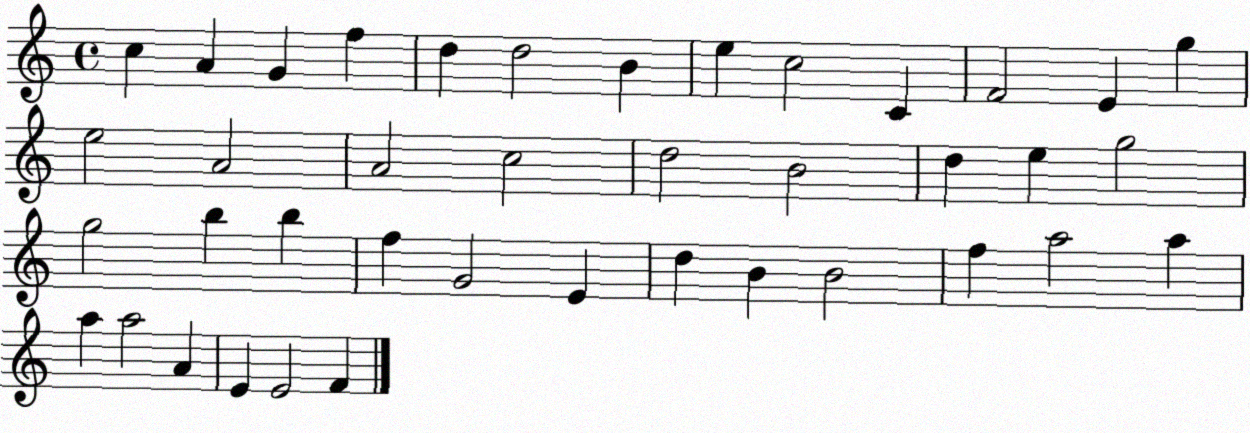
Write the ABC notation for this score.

X:1
T:
M:C
L:1/8
K:C
c2 A2 G2 f2 | d2 d4 B2 | e2 c4 C2 | F4 E2 g2 |
e4 A4 | A4 c4 | d4 B4 | d2 e2 g4 |
g4 b2 b2 | f2 G4 E2 | d2 B2 B4 | f2 a4 a2 |
a2 a4 A2 | E2 E4 F2 |]